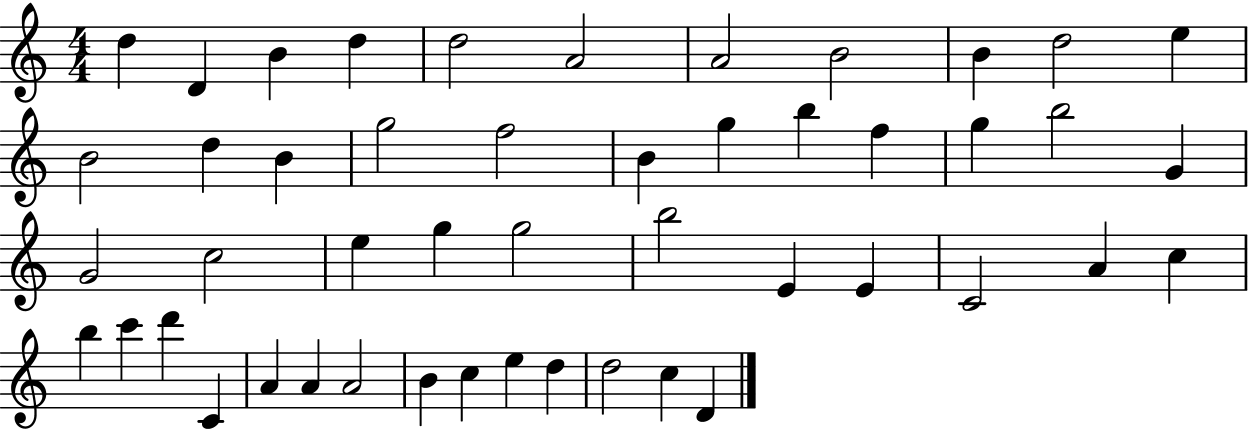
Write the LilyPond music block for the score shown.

{
  \clef treble
  \numericTimeSignature
  \time 4/4
  \key c \major
  d''4 d'4 b'4 d''4 | d''2 a'2 | a'2 b'2 | b'4 d''2 e''4 | \break b'2 d''4 b'4 | g''2 f''2 | b'4 g''4 b''4 f''4 | g''4 b''2 g'4 | \break g'2 c''2 | e''4 g''4 g''2 | b''2 e'4 e'4 | c'2 a'4 c''4 | \break b''4 c'''4 d'''4 c'4 | a'4 a'4 a'2 | b'4 c''4 e''4 d''4 | d''2 c''4 d'4 | \break \bar "|."
}